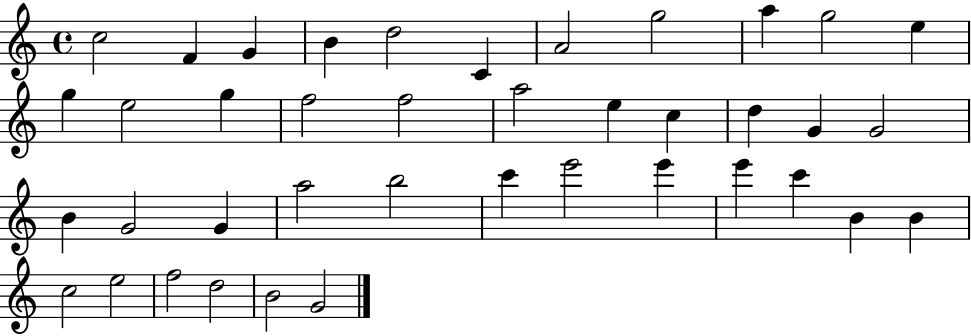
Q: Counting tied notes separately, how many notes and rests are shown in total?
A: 40